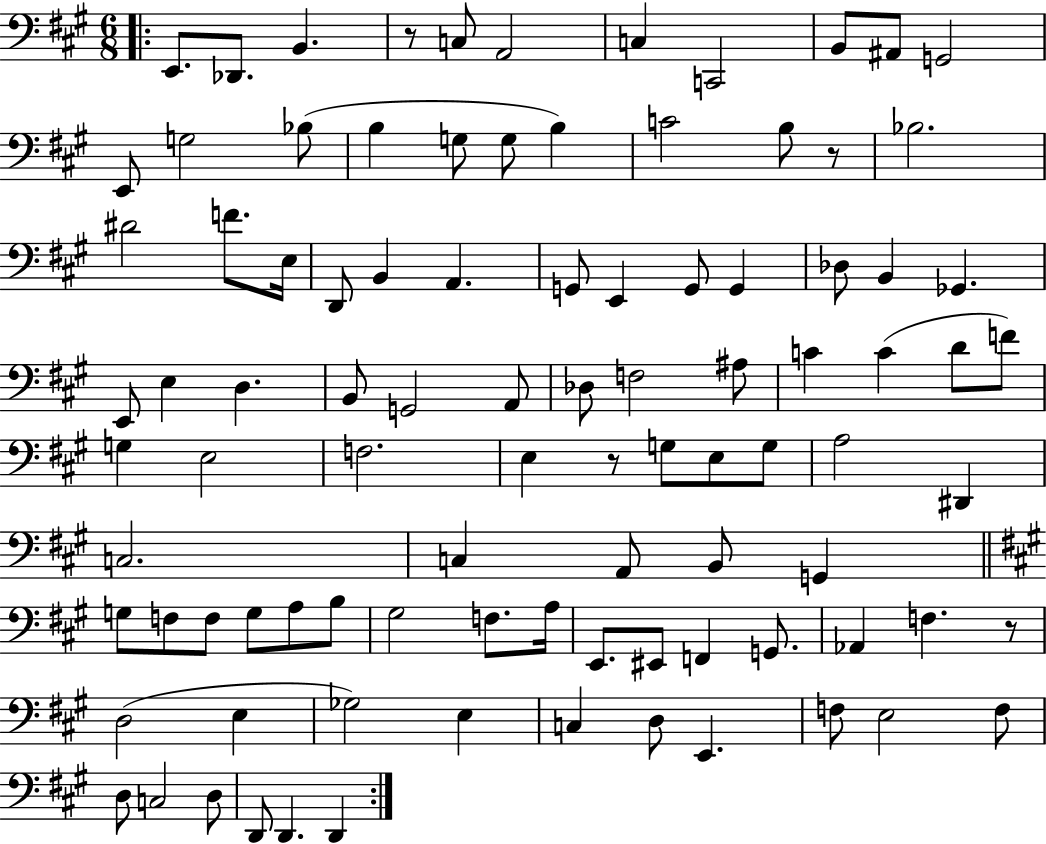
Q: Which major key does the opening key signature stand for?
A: A major